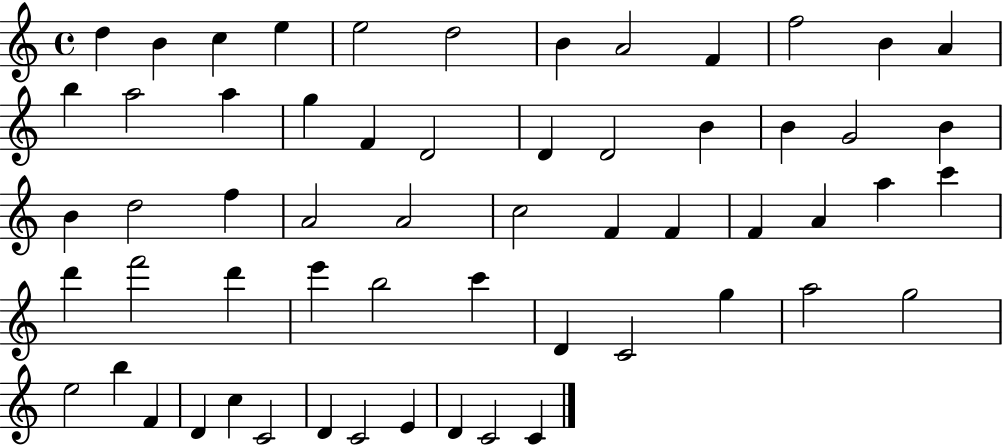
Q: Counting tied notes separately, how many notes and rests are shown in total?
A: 59